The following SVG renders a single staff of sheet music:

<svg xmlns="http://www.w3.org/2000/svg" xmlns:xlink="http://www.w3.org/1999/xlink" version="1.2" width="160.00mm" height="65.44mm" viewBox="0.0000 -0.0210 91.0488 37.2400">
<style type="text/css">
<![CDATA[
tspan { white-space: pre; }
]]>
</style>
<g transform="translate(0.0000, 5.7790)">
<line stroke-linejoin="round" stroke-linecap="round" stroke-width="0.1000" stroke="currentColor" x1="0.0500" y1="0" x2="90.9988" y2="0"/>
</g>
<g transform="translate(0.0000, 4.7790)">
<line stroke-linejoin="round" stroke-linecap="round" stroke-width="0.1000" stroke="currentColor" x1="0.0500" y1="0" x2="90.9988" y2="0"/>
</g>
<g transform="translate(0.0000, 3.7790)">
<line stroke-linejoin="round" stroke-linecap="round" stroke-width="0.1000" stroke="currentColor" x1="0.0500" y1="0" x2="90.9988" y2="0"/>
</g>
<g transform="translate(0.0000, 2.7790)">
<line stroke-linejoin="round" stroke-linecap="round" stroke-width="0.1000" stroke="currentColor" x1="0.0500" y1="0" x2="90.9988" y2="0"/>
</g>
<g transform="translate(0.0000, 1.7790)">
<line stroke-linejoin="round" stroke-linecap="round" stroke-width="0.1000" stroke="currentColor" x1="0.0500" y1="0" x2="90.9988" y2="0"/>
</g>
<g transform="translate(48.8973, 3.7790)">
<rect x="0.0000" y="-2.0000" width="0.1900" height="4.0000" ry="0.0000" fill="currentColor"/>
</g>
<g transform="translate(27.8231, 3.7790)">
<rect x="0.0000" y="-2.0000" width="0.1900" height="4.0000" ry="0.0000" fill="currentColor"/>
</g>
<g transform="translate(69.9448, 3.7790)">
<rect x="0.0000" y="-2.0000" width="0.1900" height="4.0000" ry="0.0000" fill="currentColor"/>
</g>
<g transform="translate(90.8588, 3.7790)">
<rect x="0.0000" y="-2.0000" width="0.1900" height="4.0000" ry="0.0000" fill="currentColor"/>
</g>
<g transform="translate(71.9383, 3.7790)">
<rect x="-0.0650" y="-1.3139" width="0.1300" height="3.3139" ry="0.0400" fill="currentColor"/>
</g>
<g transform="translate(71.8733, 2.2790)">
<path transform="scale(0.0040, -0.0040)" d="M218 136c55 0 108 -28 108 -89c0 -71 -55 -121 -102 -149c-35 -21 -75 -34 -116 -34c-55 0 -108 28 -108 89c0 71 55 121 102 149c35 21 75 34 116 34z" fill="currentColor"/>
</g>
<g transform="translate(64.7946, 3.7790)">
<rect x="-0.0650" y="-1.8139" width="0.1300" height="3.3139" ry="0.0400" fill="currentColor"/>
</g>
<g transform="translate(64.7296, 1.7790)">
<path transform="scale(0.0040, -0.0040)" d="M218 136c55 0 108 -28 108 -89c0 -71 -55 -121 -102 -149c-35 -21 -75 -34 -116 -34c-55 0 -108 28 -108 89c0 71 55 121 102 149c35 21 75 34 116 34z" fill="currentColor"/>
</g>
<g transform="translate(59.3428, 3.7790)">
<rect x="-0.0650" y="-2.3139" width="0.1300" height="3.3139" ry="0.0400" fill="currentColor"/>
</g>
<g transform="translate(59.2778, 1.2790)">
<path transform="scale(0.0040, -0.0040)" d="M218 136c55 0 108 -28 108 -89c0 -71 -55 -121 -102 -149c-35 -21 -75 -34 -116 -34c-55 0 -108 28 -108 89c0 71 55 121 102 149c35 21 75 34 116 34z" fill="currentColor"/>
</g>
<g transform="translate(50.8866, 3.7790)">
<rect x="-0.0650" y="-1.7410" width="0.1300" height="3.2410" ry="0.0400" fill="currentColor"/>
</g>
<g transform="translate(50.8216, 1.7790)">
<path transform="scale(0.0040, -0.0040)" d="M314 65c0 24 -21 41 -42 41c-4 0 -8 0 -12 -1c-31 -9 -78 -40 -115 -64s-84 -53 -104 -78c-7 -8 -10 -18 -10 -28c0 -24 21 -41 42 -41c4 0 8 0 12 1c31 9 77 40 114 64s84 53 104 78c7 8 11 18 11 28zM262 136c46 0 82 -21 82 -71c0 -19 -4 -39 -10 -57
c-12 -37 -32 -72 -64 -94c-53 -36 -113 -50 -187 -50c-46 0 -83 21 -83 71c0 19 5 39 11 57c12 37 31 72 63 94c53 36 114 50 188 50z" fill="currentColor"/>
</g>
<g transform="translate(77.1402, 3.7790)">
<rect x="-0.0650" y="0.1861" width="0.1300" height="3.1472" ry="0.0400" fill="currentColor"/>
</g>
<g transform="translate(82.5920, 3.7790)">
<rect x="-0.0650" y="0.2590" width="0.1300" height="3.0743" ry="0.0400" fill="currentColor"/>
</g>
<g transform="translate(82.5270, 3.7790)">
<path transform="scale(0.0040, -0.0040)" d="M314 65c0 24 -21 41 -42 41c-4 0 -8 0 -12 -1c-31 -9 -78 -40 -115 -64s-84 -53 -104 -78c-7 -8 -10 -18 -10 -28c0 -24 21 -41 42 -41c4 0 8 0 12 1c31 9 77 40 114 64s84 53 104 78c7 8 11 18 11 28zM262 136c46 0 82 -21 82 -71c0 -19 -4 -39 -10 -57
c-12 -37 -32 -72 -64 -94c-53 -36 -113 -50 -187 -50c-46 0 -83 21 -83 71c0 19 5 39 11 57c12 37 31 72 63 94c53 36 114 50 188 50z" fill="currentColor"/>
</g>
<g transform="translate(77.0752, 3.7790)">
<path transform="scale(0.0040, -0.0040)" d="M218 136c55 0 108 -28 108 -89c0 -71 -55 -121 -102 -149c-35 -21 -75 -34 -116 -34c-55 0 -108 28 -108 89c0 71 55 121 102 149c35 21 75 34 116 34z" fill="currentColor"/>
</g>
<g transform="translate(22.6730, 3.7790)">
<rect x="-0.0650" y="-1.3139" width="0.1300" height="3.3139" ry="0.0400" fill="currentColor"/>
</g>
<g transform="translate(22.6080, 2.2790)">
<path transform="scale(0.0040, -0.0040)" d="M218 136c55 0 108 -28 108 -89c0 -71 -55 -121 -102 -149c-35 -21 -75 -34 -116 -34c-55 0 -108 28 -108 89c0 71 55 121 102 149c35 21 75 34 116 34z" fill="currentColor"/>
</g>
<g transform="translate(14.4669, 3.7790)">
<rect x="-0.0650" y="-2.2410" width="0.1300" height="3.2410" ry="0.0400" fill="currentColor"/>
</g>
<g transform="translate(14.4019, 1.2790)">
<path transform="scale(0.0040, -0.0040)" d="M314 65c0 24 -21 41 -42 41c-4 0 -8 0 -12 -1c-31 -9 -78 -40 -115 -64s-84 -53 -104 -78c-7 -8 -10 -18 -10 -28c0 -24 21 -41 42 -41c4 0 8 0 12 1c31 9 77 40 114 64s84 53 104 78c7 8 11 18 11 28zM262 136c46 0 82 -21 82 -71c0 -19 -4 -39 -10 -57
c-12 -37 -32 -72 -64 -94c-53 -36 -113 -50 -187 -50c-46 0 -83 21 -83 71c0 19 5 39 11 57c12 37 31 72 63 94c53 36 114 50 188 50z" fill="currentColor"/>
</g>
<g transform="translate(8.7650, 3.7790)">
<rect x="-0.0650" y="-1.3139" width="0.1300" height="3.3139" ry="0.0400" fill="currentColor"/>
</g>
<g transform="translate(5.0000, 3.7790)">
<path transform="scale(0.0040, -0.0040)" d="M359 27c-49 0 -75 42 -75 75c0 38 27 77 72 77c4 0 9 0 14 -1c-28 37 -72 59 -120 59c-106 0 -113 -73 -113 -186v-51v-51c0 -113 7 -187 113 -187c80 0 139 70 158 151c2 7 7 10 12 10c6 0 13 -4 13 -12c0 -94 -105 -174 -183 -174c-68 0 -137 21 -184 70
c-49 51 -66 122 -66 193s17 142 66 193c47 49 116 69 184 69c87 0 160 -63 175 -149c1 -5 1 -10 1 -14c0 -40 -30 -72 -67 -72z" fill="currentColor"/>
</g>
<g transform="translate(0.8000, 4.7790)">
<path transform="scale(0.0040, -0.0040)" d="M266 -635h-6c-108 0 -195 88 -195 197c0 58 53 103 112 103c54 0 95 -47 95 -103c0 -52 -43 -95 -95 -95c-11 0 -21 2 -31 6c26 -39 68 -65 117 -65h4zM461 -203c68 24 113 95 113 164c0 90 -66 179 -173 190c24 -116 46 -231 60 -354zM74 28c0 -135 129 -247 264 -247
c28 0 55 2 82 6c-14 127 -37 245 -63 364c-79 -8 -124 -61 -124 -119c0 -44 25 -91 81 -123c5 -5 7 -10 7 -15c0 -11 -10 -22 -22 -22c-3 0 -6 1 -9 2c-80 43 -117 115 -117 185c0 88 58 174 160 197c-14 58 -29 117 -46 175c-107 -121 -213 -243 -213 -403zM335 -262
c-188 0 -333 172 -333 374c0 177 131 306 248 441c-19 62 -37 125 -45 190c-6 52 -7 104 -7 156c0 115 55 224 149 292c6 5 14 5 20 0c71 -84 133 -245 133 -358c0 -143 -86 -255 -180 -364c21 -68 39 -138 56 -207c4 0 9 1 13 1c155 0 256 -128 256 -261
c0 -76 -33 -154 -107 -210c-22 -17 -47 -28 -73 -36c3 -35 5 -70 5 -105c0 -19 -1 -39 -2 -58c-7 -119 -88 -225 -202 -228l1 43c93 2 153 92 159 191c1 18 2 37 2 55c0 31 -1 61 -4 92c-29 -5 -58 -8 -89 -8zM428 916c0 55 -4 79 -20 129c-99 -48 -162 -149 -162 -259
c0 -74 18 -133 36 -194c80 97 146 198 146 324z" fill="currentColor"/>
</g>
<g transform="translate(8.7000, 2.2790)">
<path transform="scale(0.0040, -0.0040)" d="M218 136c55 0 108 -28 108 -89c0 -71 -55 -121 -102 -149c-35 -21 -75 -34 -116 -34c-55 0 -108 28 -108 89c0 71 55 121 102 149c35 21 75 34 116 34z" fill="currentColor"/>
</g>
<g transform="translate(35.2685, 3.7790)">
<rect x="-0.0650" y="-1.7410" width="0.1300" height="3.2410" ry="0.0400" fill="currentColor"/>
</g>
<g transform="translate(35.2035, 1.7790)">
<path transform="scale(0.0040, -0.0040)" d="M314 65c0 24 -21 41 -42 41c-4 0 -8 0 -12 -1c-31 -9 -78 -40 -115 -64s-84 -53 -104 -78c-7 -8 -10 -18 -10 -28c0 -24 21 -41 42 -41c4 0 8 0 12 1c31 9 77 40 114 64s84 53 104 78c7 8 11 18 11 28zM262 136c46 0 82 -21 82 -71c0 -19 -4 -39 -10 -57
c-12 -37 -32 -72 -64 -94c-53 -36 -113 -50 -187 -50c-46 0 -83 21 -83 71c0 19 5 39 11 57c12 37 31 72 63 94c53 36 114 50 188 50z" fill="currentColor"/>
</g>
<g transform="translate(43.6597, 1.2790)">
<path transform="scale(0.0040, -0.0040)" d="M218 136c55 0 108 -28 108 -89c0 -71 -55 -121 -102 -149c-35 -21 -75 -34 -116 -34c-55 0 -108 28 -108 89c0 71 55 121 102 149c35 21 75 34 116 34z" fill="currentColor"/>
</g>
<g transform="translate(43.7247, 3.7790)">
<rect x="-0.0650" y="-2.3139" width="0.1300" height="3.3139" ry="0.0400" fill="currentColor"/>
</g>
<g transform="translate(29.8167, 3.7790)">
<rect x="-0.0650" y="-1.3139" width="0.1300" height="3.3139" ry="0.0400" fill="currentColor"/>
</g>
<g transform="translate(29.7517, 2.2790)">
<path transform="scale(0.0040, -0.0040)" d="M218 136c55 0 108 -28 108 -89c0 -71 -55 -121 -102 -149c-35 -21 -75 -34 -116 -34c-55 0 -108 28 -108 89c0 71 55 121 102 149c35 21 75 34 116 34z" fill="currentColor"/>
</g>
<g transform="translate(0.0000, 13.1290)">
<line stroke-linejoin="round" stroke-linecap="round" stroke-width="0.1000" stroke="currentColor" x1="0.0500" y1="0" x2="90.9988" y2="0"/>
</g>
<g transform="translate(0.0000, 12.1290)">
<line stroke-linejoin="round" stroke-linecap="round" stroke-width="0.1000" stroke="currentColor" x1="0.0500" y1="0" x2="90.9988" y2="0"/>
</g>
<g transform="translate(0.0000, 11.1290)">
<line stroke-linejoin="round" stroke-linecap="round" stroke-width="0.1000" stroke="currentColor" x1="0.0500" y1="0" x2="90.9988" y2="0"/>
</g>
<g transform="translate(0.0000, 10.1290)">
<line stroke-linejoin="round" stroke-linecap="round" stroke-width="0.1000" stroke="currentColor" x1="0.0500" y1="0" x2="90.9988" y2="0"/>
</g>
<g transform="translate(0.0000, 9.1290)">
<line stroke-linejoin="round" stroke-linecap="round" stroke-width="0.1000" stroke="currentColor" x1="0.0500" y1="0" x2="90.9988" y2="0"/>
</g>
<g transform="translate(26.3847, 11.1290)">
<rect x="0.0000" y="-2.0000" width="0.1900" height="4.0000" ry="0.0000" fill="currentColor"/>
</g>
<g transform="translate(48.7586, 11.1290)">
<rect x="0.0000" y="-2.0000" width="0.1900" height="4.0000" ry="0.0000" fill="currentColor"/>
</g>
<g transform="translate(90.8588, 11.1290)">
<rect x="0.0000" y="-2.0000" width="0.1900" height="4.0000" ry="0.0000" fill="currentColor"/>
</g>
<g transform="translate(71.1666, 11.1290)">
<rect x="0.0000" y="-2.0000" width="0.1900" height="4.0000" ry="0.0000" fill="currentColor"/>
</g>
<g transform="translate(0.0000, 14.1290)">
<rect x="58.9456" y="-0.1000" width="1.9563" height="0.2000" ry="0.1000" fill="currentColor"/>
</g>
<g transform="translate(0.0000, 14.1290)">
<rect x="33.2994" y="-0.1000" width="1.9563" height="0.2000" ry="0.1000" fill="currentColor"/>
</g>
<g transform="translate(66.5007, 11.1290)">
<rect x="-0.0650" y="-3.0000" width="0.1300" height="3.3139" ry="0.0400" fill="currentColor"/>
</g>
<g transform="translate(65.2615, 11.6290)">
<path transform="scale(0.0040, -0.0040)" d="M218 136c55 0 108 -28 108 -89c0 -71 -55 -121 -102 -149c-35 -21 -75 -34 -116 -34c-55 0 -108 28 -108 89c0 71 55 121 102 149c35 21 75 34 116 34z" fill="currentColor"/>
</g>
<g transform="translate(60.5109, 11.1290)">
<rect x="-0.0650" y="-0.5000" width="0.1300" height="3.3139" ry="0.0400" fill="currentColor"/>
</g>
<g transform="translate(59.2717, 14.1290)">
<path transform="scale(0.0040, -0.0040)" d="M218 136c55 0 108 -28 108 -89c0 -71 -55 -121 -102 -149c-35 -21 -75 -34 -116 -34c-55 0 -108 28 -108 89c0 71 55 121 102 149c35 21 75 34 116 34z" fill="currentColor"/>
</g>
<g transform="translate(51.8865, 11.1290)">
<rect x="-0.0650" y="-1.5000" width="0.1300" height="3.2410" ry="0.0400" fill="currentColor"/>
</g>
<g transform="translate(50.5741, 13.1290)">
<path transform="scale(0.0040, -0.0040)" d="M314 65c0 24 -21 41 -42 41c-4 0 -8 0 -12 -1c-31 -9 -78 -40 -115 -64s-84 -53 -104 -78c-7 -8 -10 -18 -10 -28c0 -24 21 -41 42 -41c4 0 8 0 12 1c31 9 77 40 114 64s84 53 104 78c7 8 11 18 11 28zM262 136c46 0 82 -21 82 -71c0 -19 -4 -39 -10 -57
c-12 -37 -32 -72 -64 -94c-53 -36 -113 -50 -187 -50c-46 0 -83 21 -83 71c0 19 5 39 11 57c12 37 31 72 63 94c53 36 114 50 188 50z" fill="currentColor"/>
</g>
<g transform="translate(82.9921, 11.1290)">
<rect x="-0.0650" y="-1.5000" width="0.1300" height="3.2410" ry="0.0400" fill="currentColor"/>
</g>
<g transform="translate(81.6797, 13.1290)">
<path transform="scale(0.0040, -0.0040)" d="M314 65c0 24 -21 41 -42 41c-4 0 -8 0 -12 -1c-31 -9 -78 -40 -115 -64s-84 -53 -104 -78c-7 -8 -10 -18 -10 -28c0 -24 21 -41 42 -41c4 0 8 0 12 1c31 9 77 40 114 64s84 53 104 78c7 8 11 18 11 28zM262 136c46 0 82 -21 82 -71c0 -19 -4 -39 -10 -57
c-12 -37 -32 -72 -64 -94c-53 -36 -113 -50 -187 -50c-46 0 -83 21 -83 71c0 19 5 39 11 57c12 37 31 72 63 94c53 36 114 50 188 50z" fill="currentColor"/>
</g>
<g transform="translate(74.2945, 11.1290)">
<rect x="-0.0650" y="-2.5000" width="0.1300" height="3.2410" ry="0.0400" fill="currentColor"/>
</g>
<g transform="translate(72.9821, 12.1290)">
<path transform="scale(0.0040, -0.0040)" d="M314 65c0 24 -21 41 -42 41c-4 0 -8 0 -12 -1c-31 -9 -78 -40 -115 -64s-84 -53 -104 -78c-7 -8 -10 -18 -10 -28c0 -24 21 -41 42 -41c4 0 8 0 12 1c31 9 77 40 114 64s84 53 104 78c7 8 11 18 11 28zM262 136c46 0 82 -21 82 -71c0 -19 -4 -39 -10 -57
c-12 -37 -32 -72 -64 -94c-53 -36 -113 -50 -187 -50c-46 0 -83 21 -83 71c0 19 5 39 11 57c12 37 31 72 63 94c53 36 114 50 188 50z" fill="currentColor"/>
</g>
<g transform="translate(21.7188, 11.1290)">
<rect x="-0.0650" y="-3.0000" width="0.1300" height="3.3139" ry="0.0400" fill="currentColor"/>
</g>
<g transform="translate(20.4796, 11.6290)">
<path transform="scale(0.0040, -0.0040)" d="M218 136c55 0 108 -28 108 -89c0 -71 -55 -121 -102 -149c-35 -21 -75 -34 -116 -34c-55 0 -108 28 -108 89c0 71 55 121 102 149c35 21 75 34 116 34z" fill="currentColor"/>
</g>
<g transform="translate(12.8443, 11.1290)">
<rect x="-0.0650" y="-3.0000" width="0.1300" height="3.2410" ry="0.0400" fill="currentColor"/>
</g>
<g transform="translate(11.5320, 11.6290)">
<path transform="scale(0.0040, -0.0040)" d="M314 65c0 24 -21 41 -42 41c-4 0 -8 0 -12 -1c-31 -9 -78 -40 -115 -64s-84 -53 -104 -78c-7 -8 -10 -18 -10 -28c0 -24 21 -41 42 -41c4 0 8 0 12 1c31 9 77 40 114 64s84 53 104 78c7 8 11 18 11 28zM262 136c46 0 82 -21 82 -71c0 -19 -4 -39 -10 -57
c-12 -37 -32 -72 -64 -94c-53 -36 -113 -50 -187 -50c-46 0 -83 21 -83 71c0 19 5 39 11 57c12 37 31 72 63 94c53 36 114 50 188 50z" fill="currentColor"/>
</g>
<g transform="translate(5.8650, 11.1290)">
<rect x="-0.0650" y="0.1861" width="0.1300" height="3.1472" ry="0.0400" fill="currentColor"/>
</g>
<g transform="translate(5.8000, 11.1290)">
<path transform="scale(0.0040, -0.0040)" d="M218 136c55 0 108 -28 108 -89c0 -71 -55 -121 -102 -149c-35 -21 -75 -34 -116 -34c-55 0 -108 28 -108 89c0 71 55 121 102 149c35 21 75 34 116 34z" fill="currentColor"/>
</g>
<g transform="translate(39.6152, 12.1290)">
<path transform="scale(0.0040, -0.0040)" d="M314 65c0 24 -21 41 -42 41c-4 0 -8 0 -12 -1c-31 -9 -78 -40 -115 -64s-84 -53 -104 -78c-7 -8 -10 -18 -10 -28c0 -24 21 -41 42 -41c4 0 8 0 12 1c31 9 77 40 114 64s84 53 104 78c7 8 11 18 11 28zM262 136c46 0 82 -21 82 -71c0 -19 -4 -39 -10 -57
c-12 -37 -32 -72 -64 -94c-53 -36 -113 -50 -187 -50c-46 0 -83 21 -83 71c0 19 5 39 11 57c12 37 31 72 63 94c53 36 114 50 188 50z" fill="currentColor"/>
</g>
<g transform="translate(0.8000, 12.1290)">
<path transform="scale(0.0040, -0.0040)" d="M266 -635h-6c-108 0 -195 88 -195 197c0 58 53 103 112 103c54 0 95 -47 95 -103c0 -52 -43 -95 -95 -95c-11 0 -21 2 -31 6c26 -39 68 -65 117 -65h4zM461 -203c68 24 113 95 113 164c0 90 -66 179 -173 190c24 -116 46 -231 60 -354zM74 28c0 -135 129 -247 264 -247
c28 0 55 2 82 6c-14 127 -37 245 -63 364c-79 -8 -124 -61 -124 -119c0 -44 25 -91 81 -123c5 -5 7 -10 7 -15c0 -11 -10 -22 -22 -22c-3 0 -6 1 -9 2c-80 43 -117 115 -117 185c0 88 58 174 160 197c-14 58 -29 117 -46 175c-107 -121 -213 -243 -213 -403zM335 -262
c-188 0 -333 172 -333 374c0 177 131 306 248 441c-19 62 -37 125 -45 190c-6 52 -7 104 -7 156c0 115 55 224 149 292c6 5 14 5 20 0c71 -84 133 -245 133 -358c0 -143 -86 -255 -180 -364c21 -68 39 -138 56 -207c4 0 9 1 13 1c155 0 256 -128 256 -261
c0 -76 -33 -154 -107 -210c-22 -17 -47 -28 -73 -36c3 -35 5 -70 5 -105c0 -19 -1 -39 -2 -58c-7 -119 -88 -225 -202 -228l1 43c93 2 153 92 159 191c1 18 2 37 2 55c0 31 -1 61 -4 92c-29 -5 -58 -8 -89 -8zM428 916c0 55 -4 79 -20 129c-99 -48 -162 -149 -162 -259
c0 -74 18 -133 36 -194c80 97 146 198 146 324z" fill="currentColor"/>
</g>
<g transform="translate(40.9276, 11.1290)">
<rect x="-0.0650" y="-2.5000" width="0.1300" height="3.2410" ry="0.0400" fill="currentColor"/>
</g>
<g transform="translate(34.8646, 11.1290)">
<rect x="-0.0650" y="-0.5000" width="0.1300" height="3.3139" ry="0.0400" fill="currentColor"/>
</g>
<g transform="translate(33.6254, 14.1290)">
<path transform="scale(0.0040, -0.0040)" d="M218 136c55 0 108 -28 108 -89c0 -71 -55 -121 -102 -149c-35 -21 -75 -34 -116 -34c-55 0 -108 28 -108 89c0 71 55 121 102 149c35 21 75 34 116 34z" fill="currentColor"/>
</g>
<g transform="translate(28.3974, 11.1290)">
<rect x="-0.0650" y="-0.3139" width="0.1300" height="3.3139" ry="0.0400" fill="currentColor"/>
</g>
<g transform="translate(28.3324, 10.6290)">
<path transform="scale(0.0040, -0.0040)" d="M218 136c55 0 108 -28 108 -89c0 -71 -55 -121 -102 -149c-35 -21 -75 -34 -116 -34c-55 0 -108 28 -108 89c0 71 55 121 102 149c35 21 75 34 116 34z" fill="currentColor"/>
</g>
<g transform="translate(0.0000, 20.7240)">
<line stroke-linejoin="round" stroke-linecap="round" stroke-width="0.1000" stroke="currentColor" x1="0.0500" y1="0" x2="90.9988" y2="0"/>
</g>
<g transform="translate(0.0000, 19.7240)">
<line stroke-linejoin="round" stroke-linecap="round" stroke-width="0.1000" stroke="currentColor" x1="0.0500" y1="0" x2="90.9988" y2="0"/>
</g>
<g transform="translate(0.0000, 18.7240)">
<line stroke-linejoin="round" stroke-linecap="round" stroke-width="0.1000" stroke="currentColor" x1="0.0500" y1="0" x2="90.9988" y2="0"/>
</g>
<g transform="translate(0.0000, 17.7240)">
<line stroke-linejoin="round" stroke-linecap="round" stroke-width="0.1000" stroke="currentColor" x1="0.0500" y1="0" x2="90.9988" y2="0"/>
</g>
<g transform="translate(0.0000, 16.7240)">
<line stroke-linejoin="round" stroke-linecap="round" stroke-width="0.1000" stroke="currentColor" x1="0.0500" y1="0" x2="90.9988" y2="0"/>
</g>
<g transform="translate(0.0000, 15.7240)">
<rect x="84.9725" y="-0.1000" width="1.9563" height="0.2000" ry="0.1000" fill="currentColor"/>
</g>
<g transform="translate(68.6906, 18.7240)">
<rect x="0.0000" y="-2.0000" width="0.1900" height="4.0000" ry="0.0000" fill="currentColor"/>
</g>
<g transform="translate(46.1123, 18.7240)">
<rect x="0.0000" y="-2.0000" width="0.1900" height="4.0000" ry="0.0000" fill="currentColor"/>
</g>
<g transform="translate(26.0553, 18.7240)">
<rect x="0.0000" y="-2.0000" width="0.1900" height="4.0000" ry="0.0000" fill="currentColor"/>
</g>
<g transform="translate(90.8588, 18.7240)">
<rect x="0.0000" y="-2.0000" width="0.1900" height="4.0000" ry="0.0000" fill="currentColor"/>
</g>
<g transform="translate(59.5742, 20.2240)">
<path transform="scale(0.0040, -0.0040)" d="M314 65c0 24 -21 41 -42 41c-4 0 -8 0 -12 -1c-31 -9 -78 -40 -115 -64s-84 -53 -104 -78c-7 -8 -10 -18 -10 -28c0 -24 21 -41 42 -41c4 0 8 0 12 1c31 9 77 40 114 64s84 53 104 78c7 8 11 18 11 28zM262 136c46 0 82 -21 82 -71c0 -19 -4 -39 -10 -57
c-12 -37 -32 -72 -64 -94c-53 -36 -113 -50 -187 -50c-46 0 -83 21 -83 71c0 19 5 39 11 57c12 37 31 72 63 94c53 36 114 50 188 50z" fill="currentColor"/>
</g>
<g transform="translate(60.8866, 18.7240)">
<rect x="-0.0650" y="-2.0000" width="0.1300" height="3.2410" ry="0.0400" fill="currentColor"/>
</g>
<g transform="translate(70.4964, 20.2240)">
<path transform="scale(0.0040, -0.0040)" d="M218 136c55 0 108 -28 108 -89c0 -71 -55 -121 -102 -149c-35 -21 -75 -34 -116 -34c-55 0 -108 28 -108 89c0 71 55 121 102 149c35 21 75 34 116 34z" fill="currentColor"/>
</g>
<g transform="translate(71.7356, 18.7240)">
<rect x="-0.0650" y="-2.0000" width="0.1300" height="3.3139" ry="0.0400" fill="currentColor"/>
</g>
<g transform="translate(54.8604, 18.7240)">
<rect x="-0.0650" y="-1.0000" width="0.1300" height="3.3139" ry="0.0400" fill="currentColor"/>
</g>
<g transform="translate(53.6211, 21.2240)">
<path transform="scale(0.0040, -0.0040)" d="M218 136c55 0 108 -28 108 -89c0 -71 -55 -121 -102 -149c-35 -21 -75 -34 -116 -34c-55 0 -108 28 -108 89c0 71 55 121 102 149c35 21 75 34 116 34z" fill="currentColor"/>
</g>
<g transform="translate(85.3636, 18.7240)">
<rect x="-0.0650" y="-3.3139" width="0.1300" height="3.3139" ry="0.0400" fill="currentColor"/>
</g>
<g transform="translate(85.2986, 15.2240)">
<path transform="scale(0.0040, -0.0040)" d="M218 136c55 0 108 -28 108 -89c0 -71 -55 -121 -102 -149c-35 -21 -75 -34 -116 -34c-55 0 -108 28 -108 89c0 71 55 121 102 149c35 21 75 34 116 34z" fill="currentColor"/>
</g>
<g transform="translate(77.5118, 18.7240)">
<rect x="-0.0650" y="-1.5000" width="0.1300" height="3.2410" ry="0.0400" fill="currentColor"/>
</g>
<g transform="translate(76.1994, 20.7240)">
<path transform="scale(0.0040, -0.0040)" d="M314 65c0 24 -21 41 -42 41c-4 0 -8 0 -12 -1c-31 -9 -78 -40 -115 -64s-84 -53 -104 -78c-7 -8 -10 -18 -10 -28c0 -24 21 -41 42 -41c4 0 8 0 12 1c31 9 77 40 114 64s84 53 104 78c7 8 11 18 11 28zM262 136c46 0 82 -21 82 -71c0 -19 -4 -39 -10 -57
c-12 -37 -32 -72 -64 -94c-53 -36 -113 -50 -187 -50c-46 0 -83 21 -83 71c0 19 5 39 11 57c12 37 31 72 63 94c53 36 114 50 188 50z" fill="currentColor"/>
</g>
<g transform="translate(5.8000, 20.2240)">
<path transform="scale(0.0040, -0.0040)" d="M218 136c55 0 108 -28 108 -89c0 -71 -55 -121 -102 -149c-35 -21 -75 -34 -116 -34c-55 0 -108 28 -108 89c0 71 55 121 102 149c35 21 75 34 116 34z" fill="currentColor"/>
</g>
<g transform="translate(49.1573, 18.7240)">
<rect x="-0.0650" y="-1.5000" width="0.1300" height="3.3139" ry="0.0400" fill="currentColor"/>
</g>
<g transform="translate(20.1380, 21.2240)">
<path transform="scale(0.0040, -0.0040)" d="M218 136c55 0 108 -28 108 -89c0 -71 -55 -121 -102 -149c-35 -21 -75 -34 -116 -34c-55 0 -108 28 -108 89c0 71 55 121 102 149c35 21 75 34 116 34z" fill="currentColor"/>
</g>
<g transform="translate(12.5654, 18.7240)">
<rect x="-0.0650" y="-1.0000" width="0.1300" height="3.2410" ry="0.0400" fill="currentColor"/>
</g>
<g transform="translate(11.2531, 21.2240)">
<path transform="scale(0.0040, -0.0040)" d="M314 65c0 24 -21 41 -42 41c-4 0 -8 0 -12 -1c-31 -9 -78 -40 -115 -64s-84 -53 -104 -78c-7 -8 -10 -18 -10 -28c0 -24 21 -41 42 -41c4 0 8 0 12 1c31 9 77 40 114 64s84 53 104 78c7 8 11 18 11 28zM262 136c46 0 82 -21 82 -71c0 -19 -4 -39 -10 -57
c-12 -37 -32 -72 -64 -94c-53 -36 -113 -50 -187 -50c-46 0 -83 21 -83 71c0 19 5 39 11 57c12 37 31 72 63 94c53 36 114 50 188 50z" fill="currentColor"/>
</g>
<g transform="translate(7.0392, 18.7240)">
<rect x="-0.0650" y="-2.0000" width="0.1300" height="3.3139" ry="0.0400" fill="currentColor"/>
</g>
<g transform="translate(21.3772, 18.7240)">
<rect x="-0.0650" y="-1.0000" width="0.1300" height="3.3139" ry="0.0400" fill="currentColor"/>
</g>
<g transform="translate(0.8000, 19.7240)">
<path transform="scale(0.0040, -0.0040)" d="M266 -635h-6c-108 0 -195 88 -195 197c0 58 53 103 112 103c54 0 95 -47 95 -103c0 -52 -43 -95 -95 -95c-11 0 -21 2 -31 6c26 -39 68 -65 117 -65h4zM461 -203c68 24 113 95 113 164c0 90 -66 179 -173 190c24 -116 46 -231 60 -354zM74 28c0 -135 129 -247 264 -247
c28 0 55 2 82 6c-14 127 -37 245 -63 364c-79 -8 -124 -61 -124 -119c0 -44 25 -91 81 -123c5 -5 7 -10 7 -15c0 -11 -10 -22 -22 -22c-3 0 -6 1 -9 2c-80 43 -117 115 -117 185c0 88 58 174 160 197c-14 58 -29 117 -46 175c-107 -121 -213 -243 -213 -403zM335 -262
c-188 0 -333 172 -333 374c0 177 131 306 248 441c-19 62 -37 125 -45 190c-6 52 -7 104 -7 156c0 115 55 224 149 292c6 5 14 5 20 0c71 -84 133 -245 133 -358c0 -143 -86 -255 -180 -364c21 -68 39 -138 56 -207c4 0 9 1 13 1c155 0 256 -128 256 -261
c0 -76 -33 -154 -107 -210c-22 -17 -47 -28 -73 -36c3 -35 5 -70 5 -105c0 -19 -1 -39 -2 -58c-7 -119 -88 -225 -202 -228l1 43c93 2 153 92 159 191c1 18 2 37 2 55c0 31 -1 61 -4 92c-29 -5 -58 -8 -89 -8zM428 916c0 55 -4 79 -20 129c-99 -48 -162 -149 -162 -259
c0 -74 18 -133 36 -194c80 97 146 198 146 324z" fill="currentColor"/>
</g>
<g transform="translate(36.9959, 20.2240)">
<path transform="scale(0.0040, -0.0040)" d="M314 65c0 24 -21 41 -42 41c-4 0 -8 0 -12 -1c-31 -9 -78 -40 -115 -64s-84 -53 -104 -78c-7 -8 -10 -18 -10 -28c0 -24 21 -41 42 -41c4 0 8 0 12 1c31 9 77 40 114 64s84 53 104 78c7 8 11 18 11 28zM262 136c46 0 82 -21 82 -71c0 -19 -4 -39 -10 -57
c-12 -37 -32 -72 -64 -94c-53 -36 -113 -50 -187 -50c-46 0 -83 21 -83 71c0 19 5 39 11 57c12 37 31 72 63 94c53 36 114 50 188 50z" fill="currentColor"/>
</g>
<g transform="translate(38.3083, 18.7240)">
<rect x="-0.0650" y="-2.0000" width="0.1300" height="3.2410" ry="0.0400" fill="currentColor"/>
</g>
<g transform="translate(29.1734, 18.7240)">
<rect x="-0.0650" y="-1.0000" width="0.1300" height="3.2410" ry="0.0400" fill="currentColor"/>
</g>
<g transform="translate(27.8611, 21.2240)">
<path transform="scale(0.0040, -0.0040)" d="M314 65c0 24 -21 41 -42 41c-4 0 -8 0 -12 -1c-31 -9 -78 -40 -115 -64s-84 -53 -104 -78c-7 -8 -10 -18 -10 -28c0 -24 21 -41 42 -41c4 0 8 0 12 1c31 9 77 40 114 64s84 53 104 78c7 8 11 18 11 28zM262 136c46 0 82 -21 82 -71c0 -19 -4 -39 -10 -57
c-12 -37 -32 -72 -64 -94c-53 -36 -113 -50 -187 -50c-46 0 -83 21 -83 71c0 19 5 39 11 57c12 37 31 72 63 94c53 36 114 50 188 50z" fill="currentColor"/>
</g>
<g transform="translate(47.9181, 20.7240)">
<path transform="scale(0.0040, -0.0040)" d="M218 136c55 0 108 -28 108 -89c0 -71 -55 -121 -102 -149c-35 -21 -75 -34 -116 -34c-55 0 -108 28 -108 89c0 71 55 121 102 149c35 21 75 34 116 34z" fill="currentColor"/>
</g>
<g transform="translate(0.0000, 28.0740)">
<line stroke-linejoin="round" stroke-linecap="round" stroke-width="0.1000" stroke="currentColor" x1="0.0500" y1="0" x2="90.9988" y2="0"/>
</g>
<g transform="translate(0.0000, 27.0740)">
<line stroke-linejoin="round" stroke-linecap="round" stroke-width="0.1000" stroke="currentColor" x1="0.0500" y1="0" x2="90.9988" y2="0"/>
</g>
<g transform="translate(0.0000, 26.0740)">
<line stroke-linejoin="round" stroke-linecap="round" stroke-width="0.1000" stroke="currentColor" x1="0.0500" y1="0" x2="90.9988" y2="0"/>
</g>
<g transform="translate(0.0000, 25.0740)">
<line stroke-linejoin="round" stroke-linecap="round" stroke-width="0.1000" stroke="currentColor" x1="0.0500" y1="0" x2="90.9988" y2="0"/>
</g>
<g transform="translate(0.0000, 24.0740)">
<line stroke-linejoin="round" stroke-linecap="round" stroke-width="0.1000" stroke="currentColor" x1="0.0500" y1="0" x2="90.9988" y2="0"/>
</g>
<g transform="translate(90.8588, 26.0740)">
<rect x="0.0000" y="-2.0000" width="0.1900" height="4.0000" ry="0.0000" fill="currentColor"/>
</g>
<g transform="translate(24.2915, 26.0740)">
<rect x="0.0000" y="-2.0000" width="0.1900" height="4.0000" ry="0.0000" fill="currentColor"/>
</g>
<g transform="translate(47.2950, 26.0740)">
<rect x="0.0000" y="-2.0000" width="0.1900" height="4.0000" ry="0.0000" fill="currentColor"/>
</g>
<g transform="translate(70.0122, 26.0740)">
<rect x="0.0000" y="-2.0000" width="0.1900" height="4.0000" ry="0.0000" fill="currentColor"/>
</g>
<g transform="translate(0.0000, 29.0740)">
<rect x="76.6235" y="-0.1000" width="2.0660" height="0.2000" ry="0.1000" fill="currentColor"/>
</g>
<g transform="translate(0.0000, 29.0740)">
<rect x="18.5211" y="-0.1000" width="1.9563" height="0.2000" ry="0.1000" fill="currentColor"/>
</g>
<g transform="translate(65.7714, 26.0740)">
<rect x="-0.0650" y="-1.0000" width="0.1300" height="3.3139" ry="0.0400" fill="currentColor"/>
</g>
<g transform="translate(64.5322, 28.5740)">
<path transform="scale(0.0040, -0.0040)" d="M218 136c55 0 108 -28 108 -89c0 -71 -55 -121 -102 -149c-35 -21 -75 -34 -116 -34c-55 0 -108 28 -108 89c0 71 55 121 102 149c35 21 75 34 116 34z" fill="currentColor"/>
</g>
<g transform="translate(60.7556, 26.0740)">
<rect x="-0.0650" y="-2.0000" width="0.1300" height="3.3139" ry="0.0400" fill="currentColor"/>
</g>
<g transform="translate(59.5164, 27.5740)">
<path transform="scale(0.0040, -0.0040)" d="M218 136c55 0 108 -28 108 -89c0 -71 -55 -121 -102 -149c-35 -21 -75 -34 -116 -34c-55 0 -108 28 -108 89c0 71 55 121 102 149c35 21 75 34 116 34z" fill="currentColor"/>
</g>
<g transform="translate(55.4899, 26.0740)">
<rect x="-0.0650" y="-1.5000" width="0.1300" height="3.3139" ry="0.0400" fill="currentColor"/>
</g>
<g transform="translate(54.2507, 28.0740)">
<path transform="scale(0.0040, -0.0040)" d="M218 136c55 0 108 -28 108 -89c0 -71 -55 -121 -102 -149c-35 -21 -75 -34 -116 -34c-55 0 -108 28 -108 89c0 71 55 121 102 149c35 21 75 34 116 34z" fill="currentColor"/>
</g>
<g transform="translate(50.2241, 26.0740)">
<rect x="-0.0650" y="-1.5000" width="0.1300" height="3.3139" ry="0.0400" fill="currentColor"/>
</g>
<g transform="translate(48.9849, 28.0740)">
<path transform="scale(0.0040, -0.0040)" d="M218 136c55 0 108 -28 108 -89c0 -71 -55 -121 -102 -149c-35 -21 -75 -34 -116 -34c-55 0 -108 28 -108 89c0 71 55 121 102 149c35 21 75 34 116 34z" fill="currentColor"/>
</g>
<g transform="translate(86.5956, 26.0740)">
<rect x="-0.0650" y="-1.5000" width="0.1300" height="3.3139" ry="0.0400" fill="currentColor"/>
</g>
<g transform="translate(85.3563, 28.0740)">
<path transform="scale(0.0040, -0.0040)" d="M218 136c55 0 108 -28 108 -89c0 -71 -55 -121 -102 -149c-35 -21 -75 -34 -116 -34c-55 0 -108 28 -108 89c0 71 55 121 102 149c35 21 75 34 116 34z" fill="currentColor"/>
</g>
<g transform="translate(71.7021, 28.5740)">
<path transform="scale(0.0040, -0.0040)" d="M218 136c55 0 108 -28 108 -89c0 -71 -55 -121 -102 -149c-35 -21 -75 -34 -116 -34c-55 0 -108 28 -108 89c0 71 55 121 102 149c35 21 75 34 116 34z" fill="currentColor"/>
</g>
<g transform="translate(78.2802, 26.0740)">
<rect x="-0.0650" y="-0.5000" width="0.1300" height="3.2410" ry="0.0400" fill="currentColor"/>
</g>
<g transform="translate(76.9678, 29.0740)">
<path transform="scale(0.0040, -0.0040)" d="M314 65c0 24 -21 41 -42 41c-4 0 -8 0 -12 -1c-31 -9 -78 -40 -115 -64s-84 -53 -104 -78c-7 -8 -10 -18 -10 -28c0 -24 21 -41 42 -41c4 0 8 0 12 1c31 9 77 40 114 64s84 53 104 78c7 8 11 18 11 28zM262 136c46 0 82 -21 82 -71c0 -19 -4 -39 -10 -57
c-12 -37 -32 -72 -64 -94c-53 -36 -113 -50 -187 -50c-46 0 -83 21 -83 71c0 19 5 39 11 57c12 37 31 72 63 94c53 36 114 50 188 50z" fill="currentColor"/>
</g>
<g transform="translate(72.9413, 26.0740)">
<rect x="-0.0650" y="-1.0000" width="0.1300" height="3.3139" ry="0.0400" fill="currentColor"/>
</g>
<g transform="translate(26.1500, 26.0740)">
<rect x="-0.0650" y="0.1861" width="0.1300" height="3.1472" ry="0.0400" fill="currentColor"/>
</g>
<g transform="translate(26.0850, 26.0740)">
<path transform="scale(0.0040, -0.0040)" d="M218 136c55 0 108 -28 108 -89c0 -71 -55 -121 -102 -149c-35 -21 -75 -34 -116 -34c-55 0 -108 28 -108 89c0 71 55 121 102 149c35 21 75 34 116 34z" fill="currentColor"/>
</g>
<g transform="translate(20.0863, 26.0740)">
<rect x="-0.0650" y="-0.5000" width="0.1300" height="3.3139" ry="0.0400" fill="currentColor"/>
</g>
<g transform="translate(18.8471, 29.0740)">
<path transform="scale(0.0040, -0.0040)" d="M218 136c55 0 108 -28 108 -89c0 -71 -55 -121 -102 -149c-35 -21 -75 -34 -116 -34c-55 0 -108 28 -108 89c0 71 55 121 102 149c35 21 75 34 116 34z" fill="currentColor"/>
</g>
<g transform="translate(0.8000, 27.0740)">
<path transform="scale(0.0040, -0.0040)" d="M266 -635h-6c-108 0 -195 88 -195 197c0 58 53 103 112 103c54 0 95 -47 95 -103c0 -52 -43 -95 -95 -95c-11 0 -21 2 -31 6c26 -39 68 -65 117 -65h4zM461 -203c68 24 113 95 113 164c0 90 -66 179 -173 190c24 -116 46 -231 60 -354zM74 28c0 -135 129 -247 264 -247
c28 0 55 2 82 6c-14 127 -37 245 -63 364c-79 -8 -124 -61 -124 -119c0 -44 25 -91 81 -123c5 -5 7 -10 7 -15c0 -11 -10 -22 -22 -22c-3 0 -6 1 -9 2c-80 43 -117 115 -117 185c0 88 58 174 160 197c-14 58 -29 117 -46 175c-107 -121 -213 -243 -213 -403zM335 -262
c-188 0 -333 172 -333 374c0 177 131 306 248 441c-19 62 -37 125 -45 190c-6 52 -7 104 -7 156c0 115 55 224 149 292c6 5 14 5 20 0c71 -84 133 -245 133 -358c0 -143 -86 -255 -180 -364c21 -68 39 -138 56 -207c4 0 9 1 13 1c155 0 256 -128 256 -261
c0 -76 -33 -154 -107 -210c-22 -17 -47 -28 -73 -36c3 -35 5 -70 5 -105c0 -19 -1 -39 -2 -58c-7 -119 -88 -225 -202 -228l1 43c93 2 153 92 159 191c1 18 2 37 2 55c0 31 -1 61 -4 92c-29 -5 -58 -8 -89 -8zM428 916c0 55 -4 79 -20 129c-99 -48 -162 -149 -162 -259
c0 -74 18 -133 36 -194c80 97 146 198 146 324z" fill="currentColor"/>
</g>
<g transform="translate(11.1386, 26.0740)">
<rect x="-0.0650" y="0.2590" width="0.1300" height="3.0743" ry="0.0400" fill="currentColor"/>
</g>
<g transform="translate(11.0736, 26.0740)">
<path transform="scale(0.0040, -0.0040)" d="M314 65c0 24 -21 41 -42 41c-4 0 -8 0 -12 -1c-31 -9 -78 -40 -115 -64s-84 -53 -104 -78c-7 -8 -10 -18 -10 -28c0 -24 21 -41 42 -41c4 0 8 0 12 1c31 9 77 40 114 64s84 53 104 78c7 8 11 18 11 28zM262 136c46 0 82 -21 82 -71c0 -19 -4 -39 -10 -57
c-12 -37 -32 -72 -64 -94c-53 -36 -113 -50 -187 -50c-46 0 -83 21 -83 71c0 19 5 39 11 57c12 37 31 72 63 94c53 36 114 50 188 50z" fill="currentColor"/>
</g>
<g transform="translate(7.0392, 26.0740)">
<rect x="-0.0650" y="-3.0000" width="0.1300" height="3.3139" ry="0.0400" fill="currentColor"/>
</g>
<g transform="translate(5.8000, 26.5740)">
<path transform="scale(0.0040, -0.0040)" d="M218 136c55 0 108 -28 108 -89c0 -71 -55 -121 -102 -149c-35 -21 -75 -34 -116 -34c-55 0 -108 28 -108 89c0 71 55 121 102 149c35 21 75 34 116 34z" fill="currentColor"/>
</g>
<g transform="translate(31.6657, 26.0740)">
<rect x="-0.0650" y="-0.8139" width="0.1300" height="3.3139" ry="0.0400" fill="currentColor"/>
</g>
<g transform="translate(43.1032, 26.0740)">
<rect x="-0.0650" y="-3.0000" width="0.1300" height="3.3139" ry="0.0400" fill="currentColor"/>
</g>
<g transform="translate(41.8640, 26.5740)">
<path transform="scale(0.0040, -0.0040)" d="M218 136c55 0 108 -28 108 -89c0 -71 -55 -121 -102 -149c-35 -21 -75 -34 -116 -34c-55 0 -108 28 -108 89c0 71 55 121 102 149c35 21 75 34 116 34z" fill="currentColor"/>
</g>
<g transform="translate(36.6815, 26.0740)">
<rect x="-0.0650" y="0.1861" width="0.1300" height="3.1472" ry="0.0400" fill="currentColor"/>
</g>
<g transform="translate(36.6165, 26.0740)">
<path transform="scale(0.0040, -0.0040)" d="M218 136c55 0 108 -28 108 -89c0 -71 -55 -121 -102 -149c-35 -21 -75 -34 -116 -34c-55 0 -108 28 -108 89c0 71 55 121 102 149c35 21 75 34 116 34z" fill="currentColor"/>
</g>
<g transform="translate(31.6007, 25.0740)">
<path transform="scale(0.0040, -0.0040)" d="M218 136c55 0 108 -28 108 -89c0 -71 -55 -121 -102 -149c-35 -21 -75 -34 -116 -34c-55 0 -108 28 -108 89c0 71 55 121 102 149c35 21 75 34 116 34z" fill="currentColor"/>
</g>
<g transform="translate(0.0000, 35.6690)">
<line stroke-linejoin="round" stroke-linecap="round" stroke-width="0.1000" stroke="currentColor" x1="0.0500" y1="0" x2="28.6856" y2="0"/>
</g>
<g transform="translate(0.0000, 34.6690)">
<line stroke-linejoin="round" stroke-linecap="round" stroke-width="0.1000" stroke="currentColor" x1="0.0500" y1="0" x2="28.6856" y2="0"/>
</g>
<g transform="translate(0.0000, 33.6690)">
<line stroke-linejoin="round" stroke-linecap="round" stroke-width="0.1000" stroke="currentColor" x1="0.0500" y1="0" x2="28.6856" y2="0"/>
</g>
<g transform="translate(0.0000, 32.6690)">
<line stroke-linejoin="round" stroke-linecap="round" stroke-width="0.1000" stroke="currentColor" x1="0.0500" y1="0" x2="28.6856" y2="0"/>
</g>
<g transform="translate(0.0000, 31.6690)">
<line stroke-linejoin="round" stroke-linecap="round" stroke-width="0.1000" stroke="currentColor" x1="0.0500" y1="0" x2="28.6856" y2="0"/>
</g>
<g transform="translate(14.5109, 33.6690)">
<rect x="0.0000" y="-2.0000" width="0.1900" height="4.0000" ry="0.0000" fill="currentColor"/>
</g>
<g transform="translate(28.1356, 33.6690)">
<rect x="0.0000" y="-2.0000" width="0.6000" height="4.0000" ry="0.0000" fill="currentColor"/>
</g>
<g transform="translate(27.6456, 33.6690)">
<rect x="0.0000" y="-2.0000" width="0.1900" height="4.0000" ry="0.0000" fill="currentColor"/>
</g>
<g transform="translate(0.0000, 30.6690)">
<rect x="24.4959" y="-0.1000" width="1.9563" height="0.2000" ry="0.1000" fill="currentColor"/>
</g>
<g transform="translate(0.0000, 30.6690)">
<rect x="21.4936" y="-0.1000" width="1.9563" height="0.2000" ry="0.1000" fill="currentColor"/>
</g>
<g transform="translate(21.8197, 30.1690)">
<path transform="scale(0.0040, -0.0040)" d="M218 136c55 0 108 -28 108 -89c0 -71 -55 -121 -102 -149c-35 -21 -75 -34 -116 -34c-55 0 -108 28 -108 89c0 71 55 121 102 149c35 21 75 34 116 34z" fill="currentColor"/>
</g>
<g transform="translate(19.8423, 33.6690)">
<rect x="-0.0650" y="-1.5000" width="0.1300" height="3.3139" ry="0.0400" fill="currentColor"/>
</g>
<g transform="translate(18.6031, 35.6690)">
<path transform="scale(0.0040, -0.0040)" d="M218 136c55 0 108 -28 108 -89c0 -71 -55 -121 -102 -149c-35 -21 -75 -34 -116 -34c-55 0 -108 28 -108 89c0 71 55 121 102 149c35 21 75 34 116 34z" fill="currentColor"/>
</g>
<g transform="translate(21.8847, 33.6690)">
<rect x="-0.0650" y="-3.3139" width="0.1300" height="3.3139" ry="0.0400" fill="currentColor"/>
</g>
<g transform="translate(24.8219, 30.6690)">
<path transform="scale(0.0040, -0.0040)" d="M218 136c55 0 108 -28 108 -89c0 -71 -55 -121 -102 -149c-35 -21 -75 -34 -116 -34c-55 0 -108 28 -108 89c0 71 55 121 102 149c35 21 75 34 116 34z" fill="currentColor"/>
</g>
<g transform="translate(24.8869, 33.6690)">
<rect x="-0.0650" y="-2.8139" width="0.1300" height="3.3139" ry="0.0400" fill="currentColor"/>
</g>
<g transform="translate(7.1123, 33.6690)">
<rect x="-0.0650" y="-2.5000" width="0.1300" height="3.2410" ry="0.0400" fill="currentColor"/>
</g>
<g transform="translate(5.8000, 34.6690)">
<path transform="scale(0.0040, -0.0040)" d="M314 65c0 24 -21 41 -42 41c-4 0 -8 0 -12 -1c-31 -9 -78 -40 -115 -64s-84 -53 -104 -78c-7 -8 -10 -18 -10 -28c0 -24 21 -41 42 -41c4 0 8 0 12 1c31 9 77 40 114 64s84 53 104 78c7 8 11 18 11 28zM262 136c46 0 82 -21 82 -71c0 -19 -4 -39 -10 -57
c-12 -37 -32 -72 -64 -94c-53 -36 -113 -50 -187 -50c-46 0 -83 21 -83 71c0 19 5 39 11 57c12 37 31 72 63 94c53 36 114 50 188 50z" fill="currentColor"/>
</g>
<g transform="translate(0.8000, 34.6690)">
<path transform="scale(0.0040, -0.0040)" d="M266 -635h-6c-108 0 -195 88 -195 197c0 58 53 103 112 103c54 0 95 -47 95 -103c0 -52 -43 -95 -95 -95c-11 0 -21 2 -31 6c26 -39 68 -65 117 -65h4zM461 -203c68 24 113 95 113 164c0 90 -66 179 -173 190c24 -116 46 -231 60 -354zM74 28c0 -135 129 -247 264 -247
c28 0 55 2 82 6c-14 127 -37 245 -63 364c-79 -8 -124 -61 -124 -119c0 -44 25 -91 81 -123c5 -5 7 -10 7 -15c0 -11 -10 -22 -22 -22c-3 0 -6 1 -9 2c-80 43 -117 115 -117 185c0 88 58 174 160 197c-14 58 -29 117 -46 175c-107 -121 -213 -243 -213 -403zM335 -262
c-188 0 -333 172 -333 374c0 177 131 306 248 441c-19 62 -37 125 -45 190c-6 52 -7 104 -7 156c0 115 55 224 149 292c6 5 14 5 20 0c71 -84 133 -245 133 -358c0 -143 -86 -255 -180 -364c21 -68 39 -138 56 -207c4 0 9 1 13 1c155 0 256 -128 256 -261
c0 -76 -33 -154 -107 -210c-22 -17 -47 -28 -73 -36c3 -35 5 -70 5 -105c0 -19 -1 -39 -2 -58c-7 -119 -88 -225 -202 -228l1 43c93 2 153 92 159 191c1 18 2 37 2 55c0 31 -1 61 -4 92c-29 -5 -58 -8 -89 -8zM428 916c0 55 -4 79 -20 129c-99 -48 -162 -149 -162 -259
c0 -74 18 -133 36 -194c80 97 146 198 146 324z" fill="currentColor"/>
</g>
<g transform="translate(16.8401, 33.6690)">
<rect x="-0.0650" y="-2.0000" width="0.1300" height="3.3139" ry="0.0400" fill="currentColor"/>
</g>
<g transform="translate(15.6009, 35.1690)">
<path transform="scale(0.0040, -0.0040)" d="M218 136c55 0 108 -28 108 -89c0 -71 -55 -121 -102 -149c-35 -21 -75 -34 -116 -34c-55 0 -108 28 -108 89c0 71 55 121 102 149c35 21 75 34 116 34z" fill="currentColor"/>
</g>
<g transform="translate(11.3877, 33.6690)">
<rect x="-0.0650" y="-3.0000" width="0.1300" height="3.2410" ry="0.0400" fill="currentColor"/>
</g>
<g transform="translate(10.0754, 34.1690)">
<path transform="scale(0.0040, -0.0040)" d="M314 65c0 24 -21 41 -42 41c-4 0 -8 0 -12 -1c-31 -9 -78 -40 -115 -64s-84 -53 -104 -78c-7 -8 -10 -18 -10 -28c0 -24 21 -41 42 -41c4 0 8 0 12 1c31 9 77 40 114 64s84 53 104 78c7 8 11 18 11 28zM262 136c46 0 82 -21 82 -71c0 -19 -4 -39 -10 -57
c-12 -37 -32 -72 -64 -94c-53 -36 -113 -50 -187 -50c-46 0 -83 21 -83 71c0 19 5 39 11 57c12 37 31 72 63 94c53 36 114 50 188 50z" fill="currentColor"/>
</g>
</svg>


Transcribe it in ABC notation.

X:1
T:
M:C
L:1/8
K:C
e2 g4 e2 | e2 f4 g2 | f4 g2 f2 | e2 B2 B4 |
B2 A4 A2 | c2 C2 G4 | E4 C2 A2 | G4 E4 |
F2 D4 D2 | D4 F4 | E2 D2 F4 | F2 E4 b2 |
A2 B4 C2 | B2 d2 B2 A2 | E2 E2 F2 D2 | D2 C4 E2 |
G4 A4 | F2 E2 b2 a2 |]